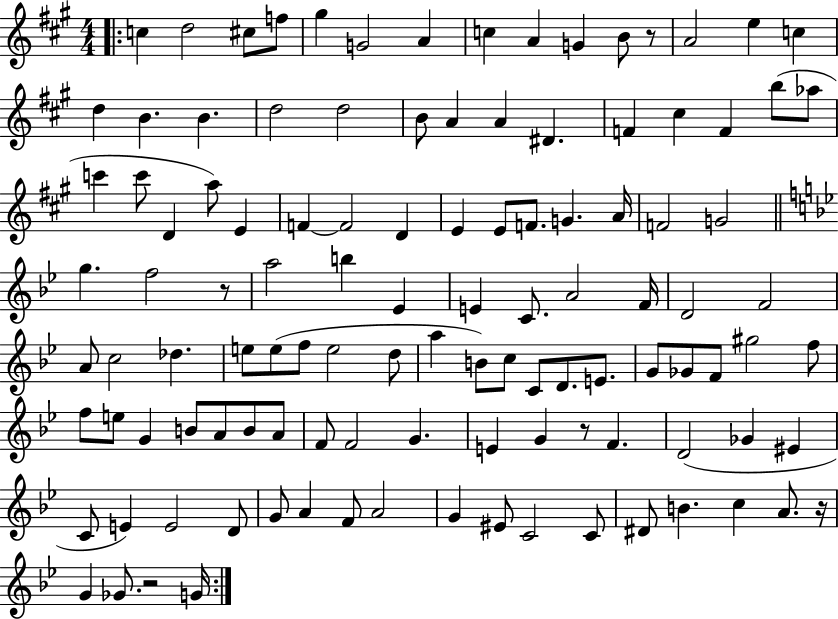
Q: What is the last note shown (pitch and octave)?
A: G4